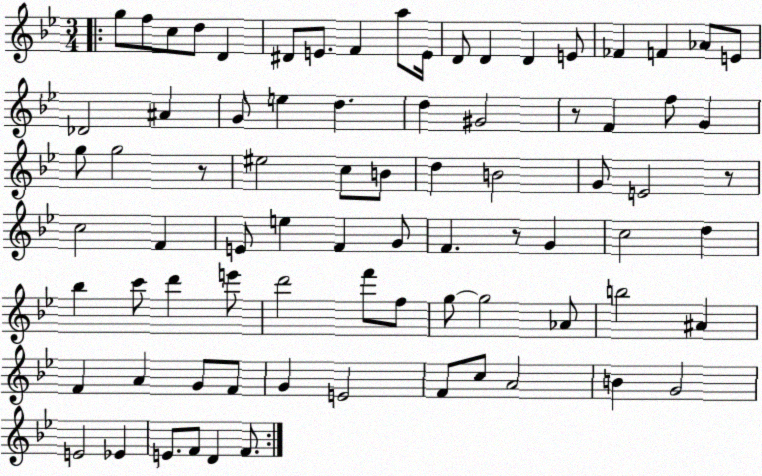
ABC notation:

X:1
T:
M:3/4
L:1/8
K:Bb
|: g f c d D2 | ^D =E3/2 F2 a =E/2 | D D2 D2 =E | _F2 =F2 _A =E |
_D4 ^A2 | G =e2 d3 | d2 ^G4 | z F2 f G2 |
g g4 z | ^e4 c =B | d2 =B4 | G =E4 z |
c4 F2 | =E =e2 F2 G | F3 z G2 | c4 d2 |
b2 c' d'2 =e' | d'4 f' f | g- g4 _A | =b4 ^A2 |
F2 A2 G F | G2 =E4 | F c A4 | =B2 G4 |
=E4 _E2 | =E3/2 F D2 F3/2 :|